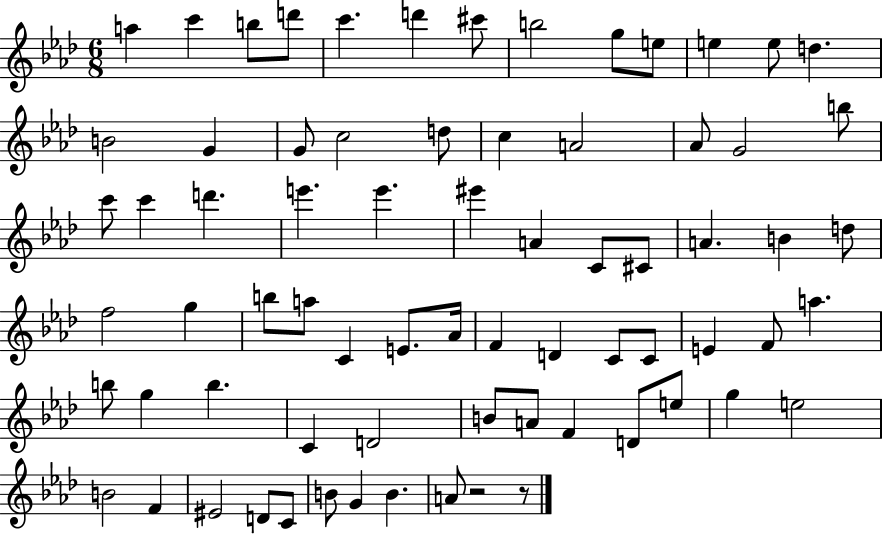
{
  \clef treble
  \numericTimeSignature
  \time 6/8
  \key aes \major
  a''4 c'''4 b''8 d'''8 | c'''4. d'''4 cis'''8 | b''2 g''8 e''8 | e''4 e''8 d''4. | \break b'2 g'4 | g'8 c''2 d''8 | c''4 a'2 | aes'8 g'2 b''8 | \break c'''8 c'''4 d'''4. | e'''4. e'''4. | eis'''4 a'4 c'8 cis'8 | a'4. b'4 d''8 | \break f''2 g''4 | b''8 a''8 c'4 e'8. aes'16 | f'4 d'4 c'8 c'8 | e'4 f'8 a''4. | \break b''8 g''4 b''4. | c'4 d'2 | b'8 a'8 f'4 d'8 e''8 | g''4 e''2 | \break b'2 f'4 | eis'2 d'8 c'8 | b'8 g'4 b'4. | a'8 r2 r8 | \break \bar "|."
}